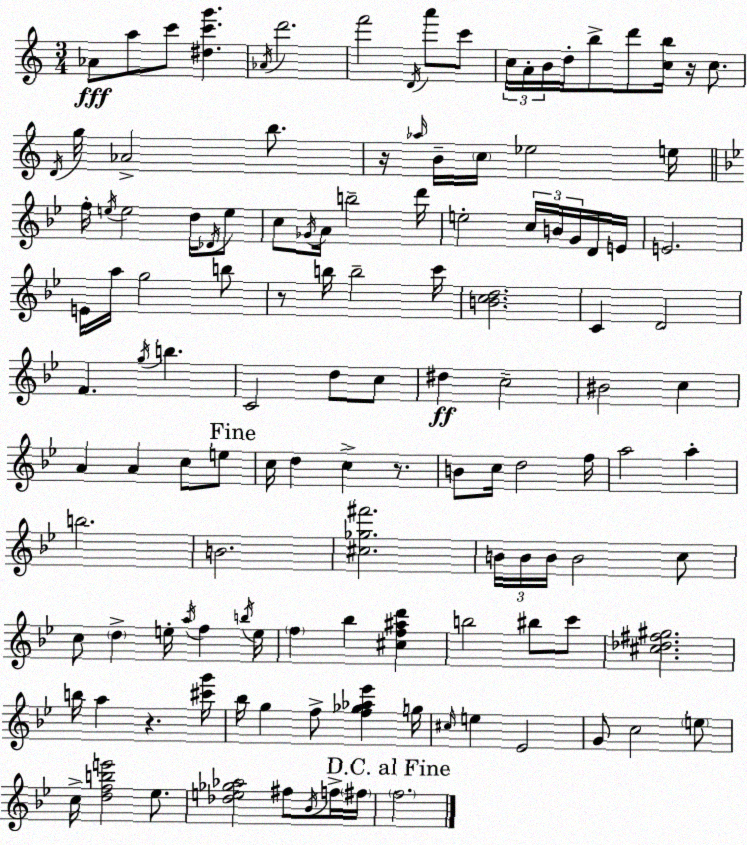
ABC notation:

X:1
T:
M:3/4
L:1/8
K:Am
!fff!_A =a c' [^dc'g']3 | {/_A/2} d'6 | f'4 {/D/2} a' c' | (3c/2 .A/2 B/2 .d/2 !accent!b d' [cb]/2 z/2 c3/2 |
{/D/2} g/2 !accent!_A4 b3/2 | z/2 {_a/2} !tenuto!B/2 c/2 _e4 =e/2 ||
K:Gm
.f/2 {/=e/2} =e4 d/2 {/_D/2} =e | c {/_G/2} A/2 !tenuto!=b4 d'/2 | .=e4 (3c/2 =B/2 G/2 D/2 =E/2 | =E6 |
=E/2 a/2 g4 =b | z =b/2 !tenuto!=b4 c'/2 | [=Bcd]6 | C2 D4 |
F3 {/g/2} =b3 | C4 d c | !ff!^d2 !tenuto!c4 | ^B4 c2 |
A2 A2 c =e "^Fine"| c/2 d2 !accent!c2 z3/2 | =B c/2 d4 f/2 | a4 .a2 |
=b6 | =B6 | [^c_g^f']6 | (3=B/2 =B/2 =B/2 =B4 c |
c !accent!d2 .=e/2 {/a/2} f2 {/=b/2} =e/2 | f2 b2 [^cf^ad']2 | =b4 ^b c' | [^c_d^f^g]6 |
=b/2 a2 z3 [^c'g']/2 | b/2 g2 !accent!f [f_g_ae']2 =g/2 | {^c/2} =e2 _E4 | G c4 =e |
!accent!c/2 [df=b=e']4 _e3/2 | [_d=e_g_a]4 ^f {/B/2} !accent!=f/2 ^f/2 | f6 "^D.C. al Fine"|]